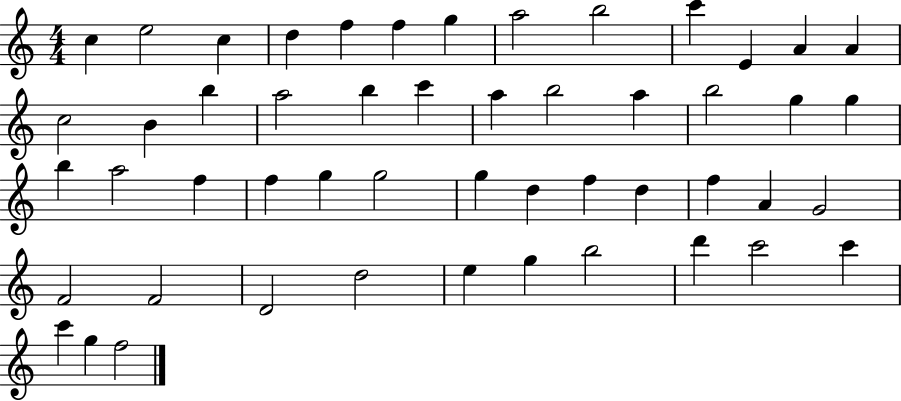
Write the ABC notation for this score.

X:1
T:
M:4/4
L:1/8
K:C
c2 e4 c2 | d2 f2 f2 g2 | a4 b4 | c'2 E2 A2 A2 |
c4 B2 b2 | a4 b2 c'2 | a2 b4 a2 | b4 g2 g2 |
b2 a4 f2 | f2 g2 g4 | g2 d2 f2 d2 | f2 A2 G4 |
F4 F4 | D4 d4 | e2 g2 b4 | d'2 c'4 c'2 |
c'2 g2 f4 |]